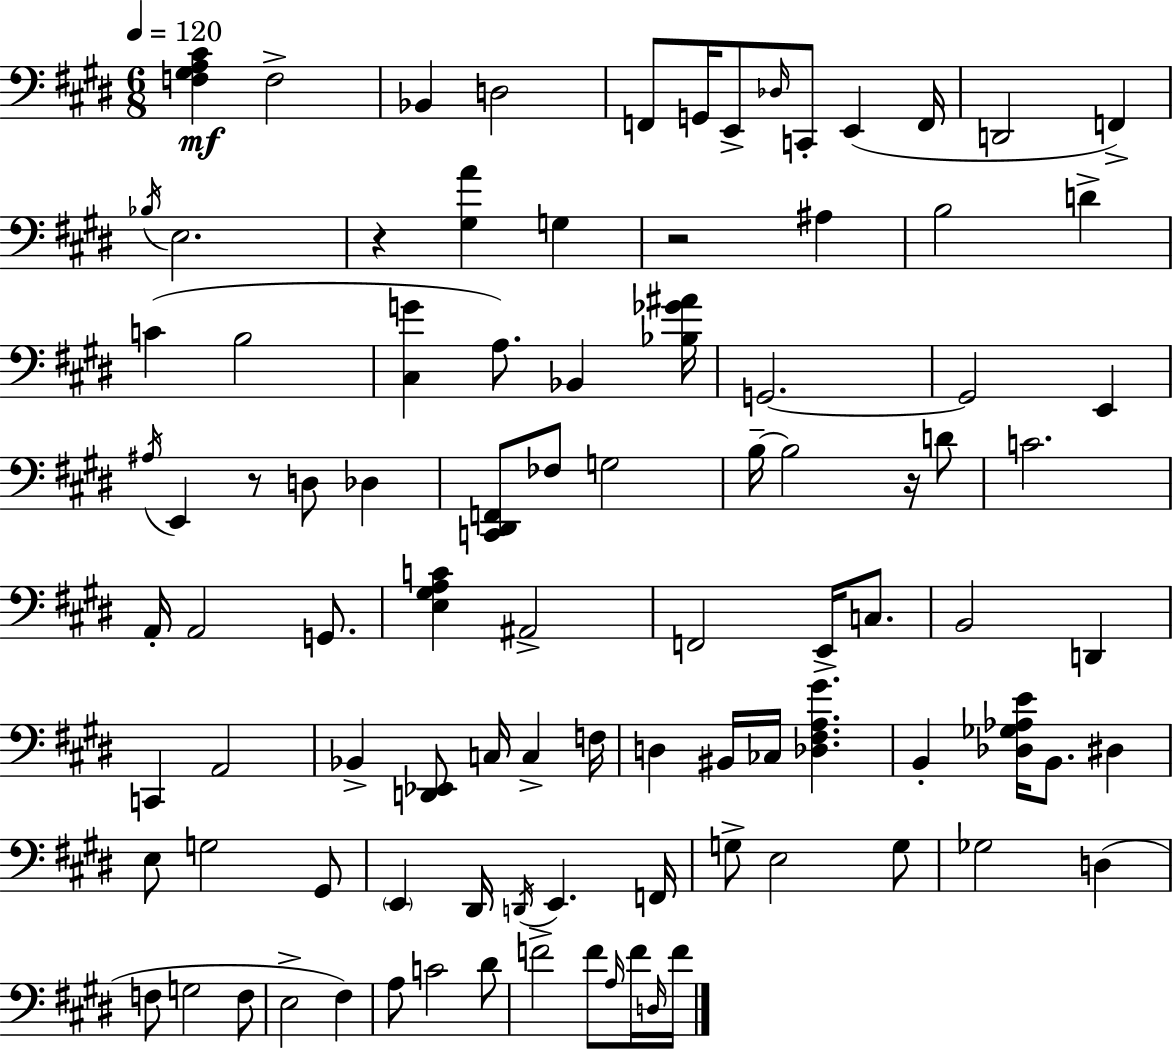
[F3,G#3,A3,C#4]/q F3/h Bb2/q D3/h F2/e G2/s E2/e {Db3/s} C2/e E2/q F2/s D2/h F2/q {Bb3/s} E3/h. R/q [G#3,A4]/q G3/q R/h A#3/q B3/h D4/q C4/q B3/h [C#3,G4]/q A3/e. Bb2/q [Bb3,Gb4,A#4]/s G2/h. G2/h E2/q {A#3/s} E2/q R/e D3/e Db3/q [C2,D#2,F2]/e Fb3/e G3/h B3/s B3/h R/s D4/e C4/h. A2/s A2/h G2/e. [E3,G#3,A3,C4]/q A#2/h F2/h E2/s C3/e. B2/h D2/q C2/q A2/h Bb2/q [D2,Eb2]/e C3/s C3/q F3/s D3/q B#2/s Cb3/s [Db3,F#3,A3,G#4]/q. B2/q [Db3,Gb3,Ab3,E4]/s B2/e. D#3/q E3/e G3/h G#2/e E2/q D#2/s {D2/s} E2/q. F2/s G3/e E3/h G3/e Gb3/h D3/q F3/e G3/h F3/e E3/h F#3/q A3/e C4/h D#4/e F4/h F4/e {A3/s} F4/s {D3/s} F4/s